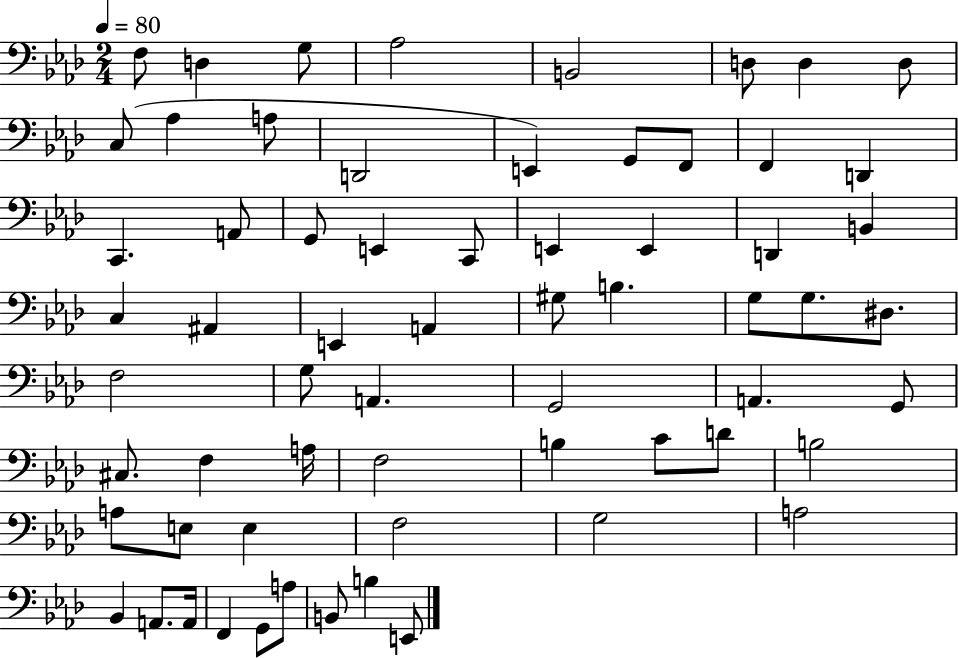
F3/e D3/q G3/e Ab3/h B2/h D3/e D3/q D3/e C3/e Ab3/q A3/e D2/h E2/q G2/e F2/e F2/q D2/q C2/q. A2/e G2/e E2/q C2/e E2/q E2/q D2/q B2/q C3/q A#2/q E2/q A2/q G#3/e B3/q. G3/e G3/e. D#3/e. F3/h G3/e A2/q. G2/h A2/q. G2/e C#3/e. F3/q A3/s F3/h B3/q C4/e D4/e B3/h A3/e E3/e E3/q F3/h G3/h A3/h Bb2/q A2/e. A2/s F2/q G2/e A3/e B2/e B3/q E2/e